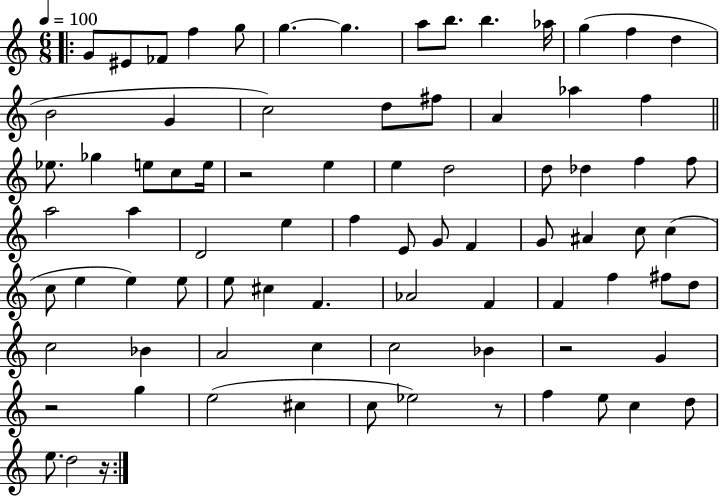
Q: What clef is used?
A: treble